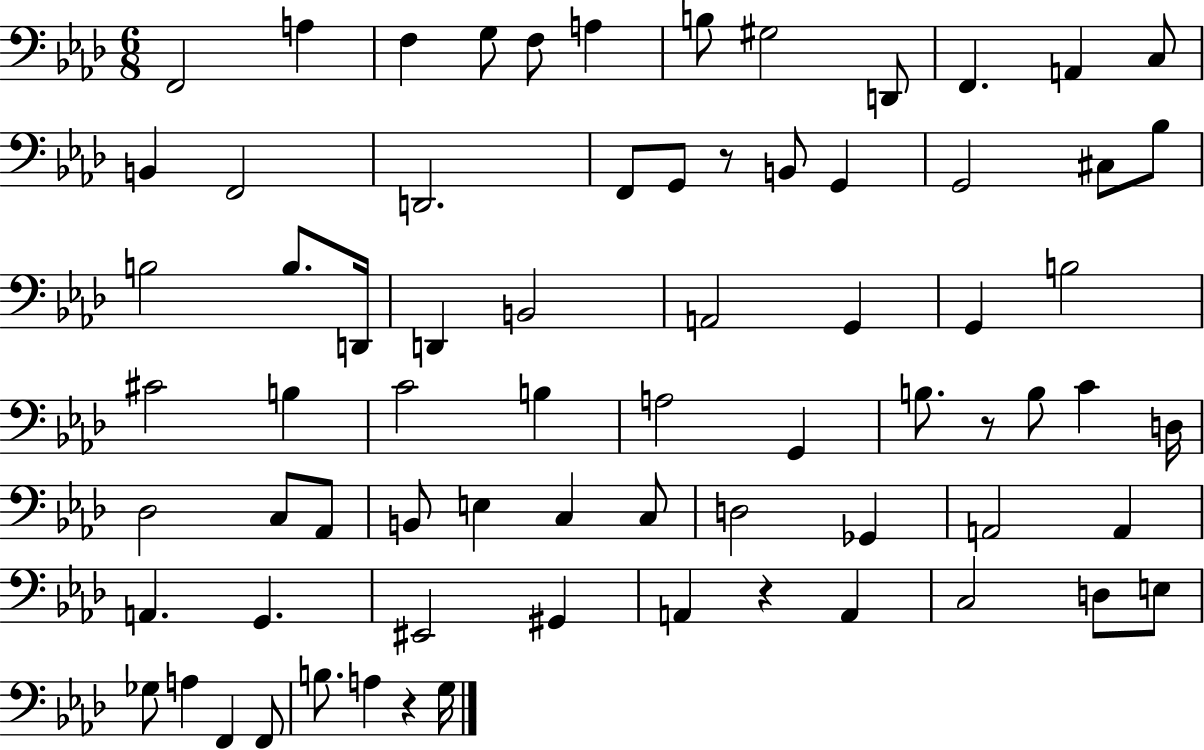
{
  \clef bass
  \numericTimeSignature
  \time 6/8
  \key aes \major
  f,2 a4 | f4 g8 f8 a4 | b8 gis2 d,8 | f,4. a,4 c8 | \break b,4 f,2 | d,2. | f,8 g,8 r8 b,8 g,4 | g,2 cis8 bes8 | \break b2 b8. d,16 | d,4 b,2 | a,2 g,4 | g,4 b2 | \break cis'2 b4 | c'2 b4 | a2 g,4 | b8. r8 b8 c'4 d16 | \break des2 c8 aes,8 | b,8 e4 c4 c8 | d2 ges,4 | a,2 a,4 | \break a,4. g,4. | eis,2 gis,4 | a,4 r4 a,4 | c2 d8 e8 | \break ges8 a4 f,4 f,8 | b8. a4 r4 g16 | \bar "|."
}